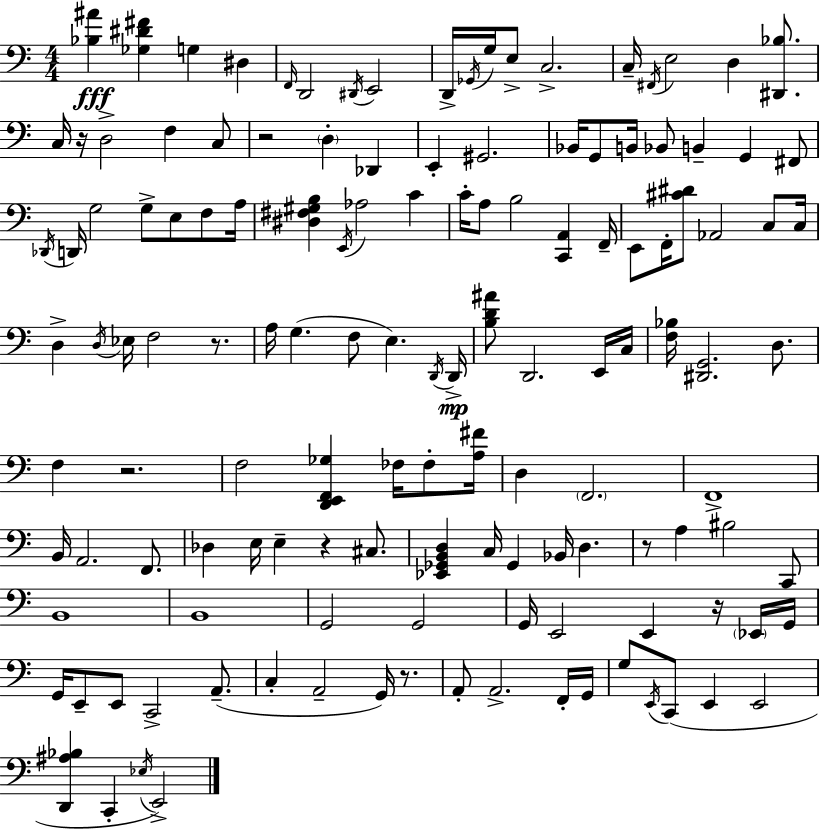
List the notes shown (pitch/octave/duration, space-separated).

[Bb3,A#4]/q [Gb3,D#4,F#4]/q G3/q D#3/q {F2/s} D2/h {D#2/s} E2/h D2/s {Gb2/s} G3/s E3/e C3/h. C3/s {F#2/s} E3/h D3/q [D#2,Bb3]/e. C3/s R/s D3/h F3/q C3/e R/h D3/q Db2/q E2/q G#2/h. Bb2/s G2/e B2/s Bb2/e B2/q G2/q F#2/e {Db2/s} D2/s G3/h G3/e E3/e F3/e A3/s [D#3,F#3,G#3,B3]/q {E2/s} Ab3/h C4/q C4/s A3/e B3/h [C2,A2]/q F2/s E2/e F2/s [C#4,D#4]/e Ab2/h C3/e C3/s D3/q {D3/s} Eb3/s F3/h R/e. A3/s G3/q. F3/e E3/q. {D2/s} D2/s [B3,D4,A#4]/e D2/h. E2/s C3/s [F3,Bb3]/s [D#2,G2]/h. D3/e. F3/q R/h. F3/h [D2,E2,F2,Gb3]/q Fb3/s Fb3/e [A3,F#4]/s D3/q F2/h. F2/w B2/s A2/h. F2/e. Db3/q E3/s E3/q R/q C#3/e. [Eb2,Gb2,B2,D3]/q C3/s Gb2/q Bb2/s D3/q. R/e A3/q B#3/h C2/e B2/w B2/w G2/h G2/h G2/s E2/h E2/q R/s Eb2/s G2/s G2/s E2/e E2/e C2/h A2/e. C3/q A2/h G2/s R/e. A2/e A2/h. F2/s G2/s G3/e {E2/s} C2/e E2/q E2/h [D2,A#3,Bb3]/q C2/q {Eb3/s} E2/h